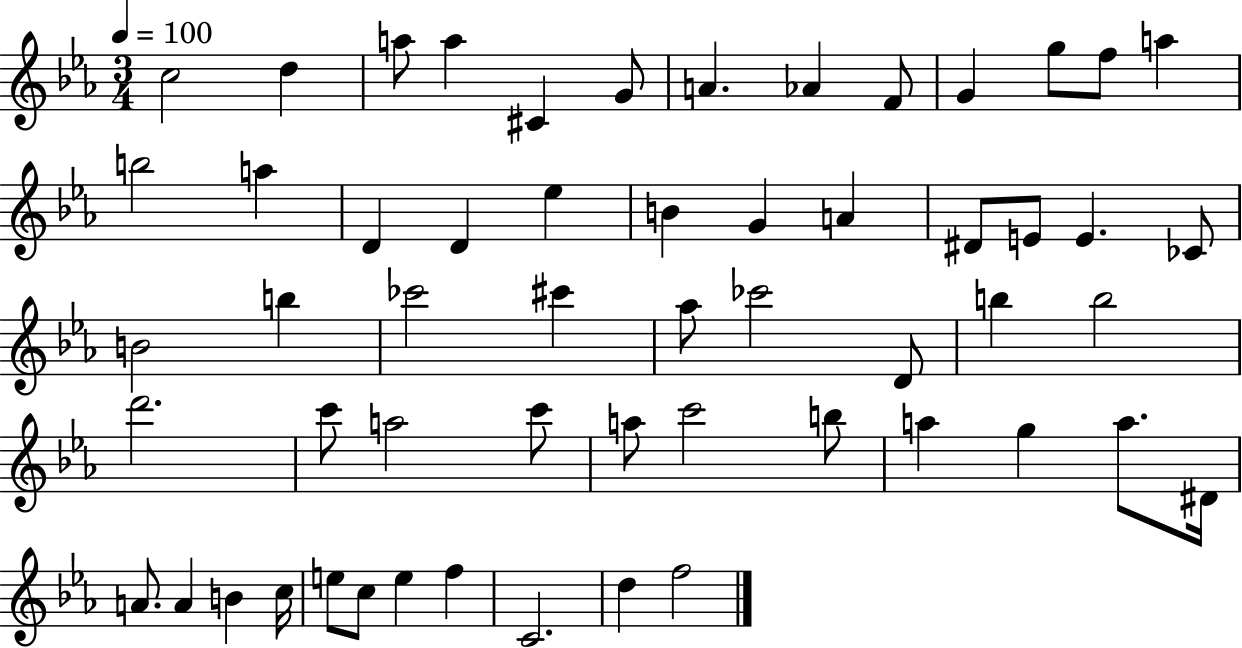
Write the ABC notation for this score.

X:1
T:
M:3/4
L:1/8
Q:1/4=100
K:Eb
c4 d2 | =a =a2 ^C2 G | =A3 _A2 F | G2 g f =a2 |
=b4 =a2 | D2 D2 e2 | =B2 G2 =A2 | ^D =E =E3 _C |
=B4 =b2 | _c'4 ^c'2 | a _c'4 D | =b2 =b4 |
d'6 | c' =a4 c' | =a c'4 =b | =a2 g2 =a3/2 ^D/2 |
=A3/2 =A2 =B2 c/2 | =e c =e2 f2 | C6 | d2 f4 |]